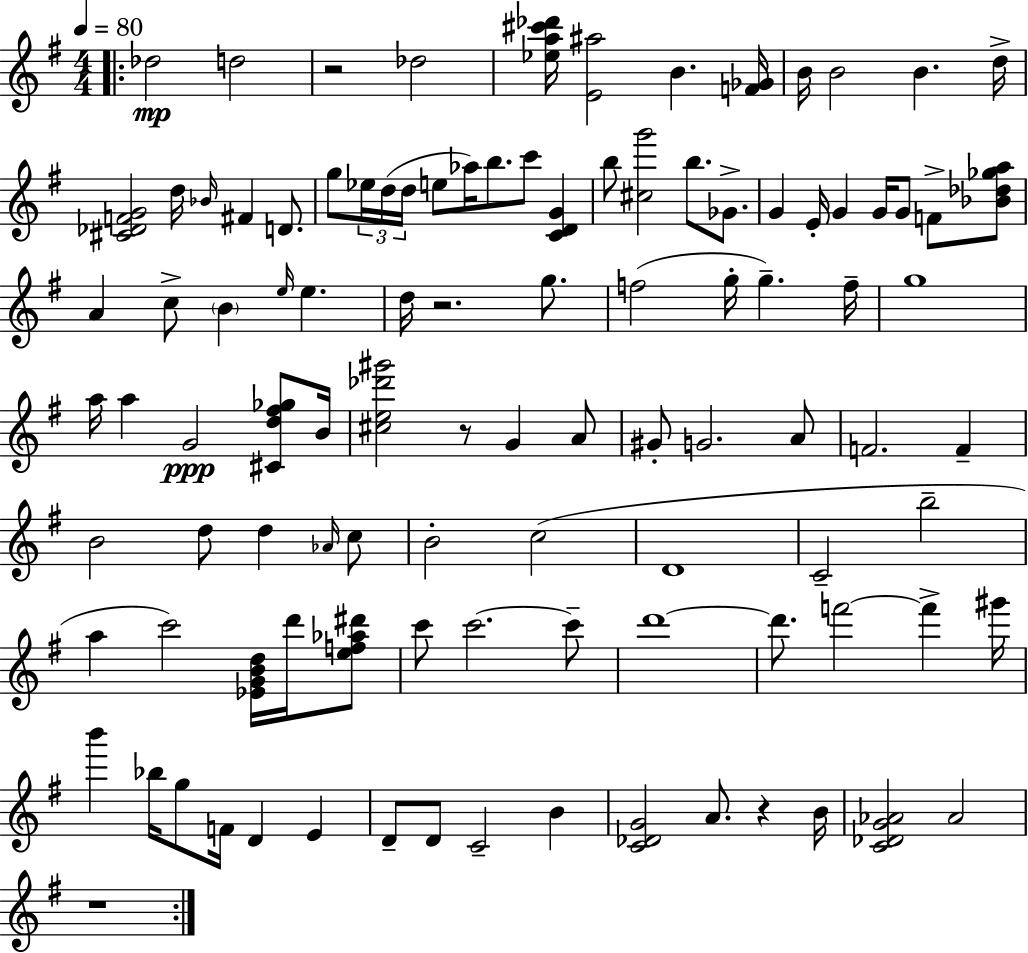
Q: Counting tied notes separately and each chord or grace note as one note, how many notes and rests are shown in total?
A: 104